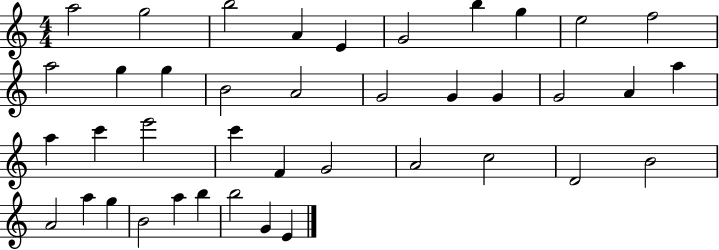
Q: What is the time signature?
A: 4/4